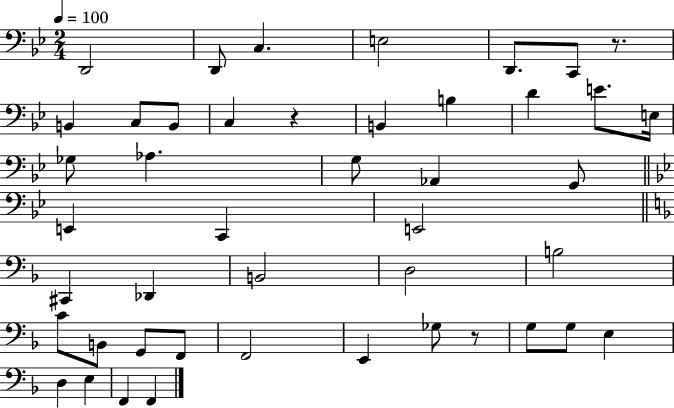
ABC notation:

X:1
T:
M:2/4
L:1/8
Q:1/4=100
K:Bb clef=bass
D,,4 | D,, C,3 | =E,4 | D,,3/2 C,, z3/2 |
=B,,2 C, =B,, | C,2 z2 | =B,,2 =B,2 | D2 =E3/2 =E,/2 |
_G, _A,3 | G, _A,,2 G,, ||
K:Bb clef=bass
=E,,2 C,,2 | =E,,4 ||
K:Dm clef=bass
^C,,2 _D,,2 | =B,,4 | D,4 | =B,4 |
C =B,, G,, F,, | F,,4 | E,,2 _G, z | G, G, E,2 |
D,2 E,2 | F,,2 F,,2 |]